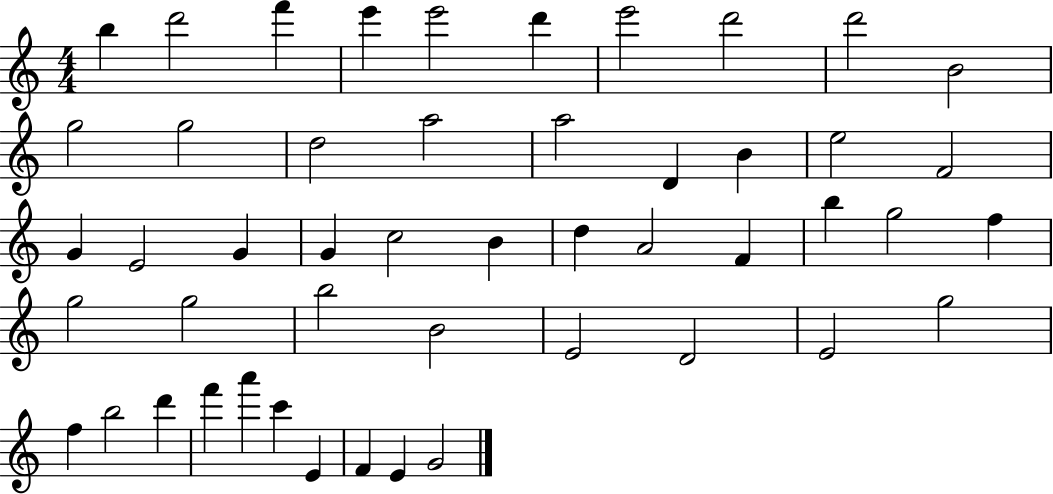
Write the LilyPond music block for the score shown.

{
  \clef treble
  \numericTimeSignature
  \time 4/4
  \key c \major
  b''4 d'''2 f'''4 | e'''4 e'''2 d'''4 | e'''2 d'''2 | d'''2 b'2 | \break g''2 g''2 | d''2 a''2 | a''2 d'4 b'4 | e''2 f'2 | \break g'4 e'2 g'4 | g'4 c''2 b'4 | d''4 a'2 f'4 | b''4 g''2 f''4 | \break g''2 g''2 | b''2 b'2 | e'2 d'2 | e'2 g''2 | \break f''4 b''2 d'''4 | f'''4 a'''4 c'''4 e'4 | f'4 e'4 g'2 | \bar "|."
}